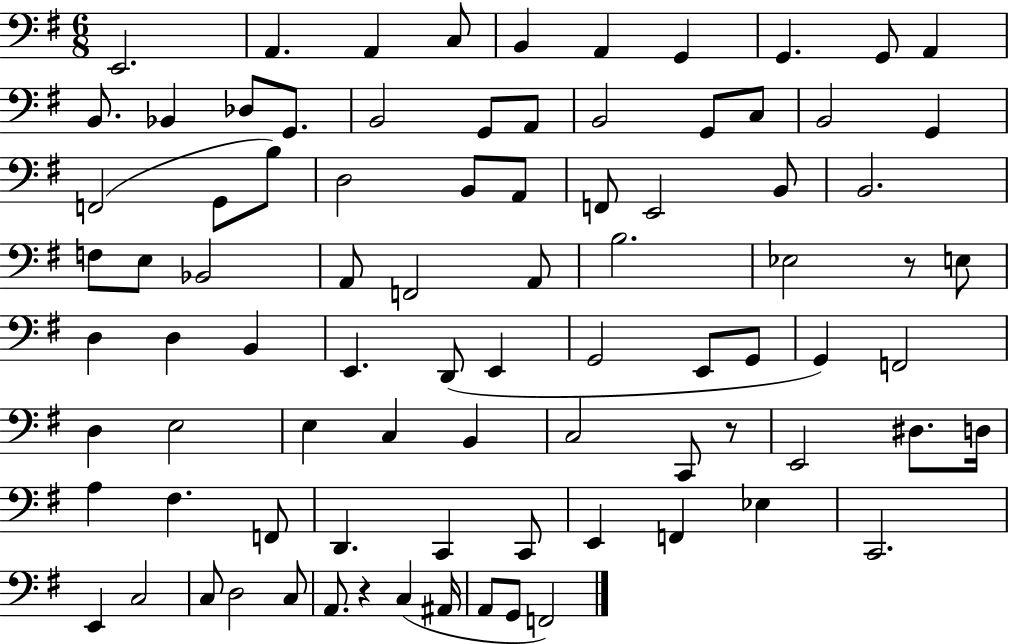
E2/h. A2/q. A2/q C3/e B2/q A2/q G2/q G2/q. G2/e A2/q B2/e. Bb2/q Db3/e G2/e. B2/h G2/e A2/e B2/h G2/e C3/e B2/h G2/q F2/h G2/e B3/e D3/h B2/e A2/e F2/e E2/h B2/e B2/h. F3/e E3/e Bb2/h A2/e F2/h A2/e B3/h. Eb3/h R/e E3/e D3/q D3/q B2/q E2/q. D2/e E2/q G2/h E2/e G2/e G2/q F2/h D3/q E3/h E3/q C3/q B2/q C3/h C2/e R/e E2/h D#3/e. D3/s A3/q F#3/q. F2/e D2/q. C2/q C2/e E2/q F2/q Eb3/q C2/h. E2/q C3/h C3/e D3/h C3/e A2/e. R/q C3/q A#2/s A2/e G2/e F2/h